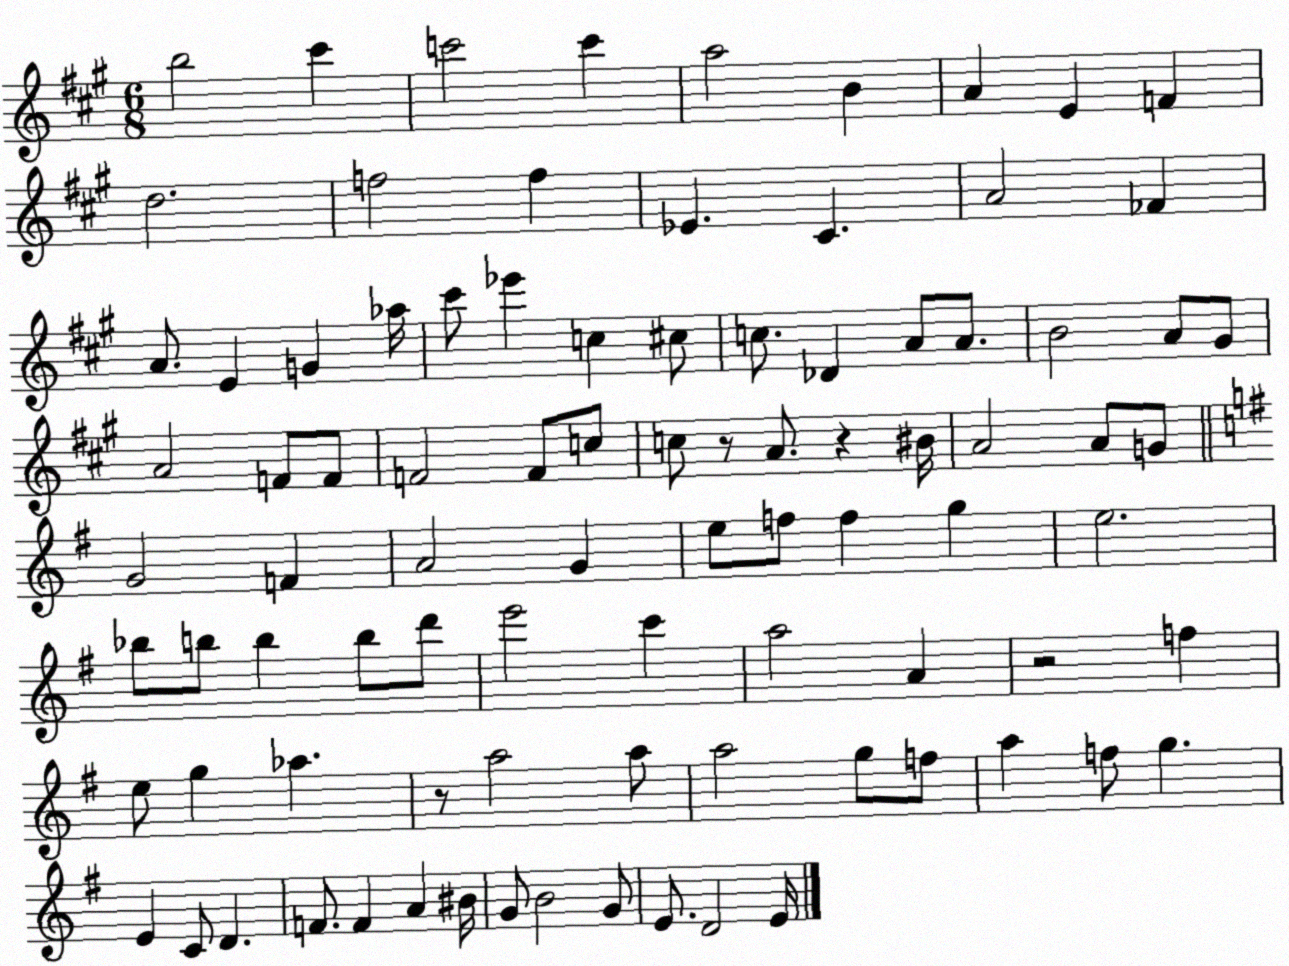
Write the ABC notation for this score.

X:1
T:
M:6/8
L:1/8
K:A
b4 c'2 | =c'4 =c'2 | a4 B2 | A2 E2 =F2 |
d6 | =f4 =f2 | _E3 C3 | A4 _F2 |
A3/2 E2 =G2 _a/2 | c' _e'2 =c2 ^c | =c3/2 _D2 A A3/2 | B4 A G |
A4 =F =F | =F4 =F =c | =c z A3/2 z2 ^B/2 | A4 A =G ||
K:G
G4 =F2 | A4 G2 | e =f =f2 g2 | e6 |
_b =b =b2 =b d' | e'4 c'2 | a4 A2 | z4 =f2 |
e g2 _a3 | z a4 a | a4 g =f | a2 =f g3 |
E2 C D3 | =F3/2 =F2 A2 ^B/2 | G B4 G | E3/2 D4 E/2 |]